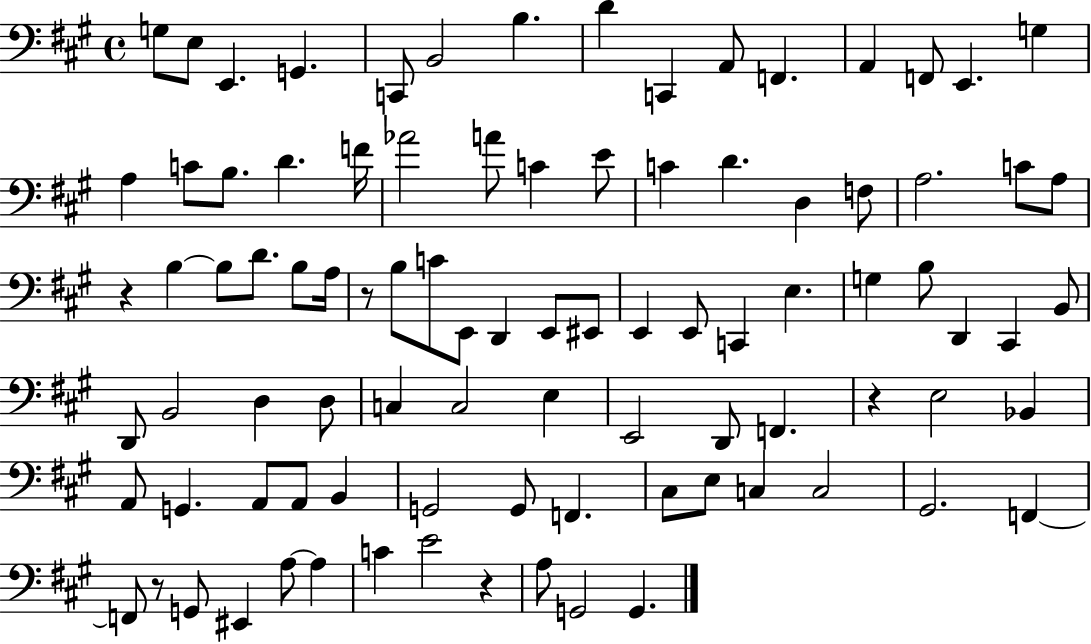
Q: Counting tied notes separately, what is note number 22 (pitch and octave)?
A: A4